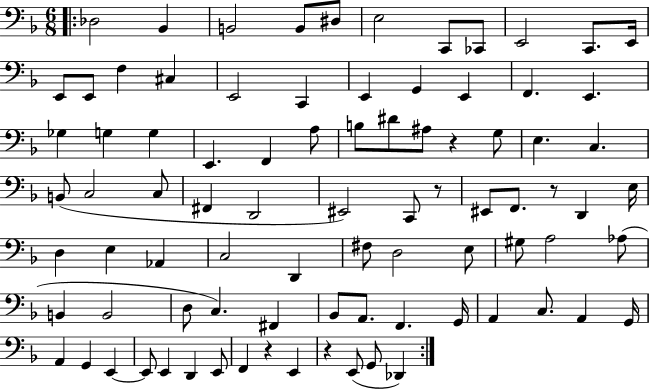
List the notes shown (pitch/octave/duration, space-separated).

Db3/h Bb2/q B2/h B2/e D#3/e E3/h C2/e Cb2/e E2/h C2/e. E2/s E2/e E2/e F3/q C#3/q E2/h C2/q E2/q G2/q E2/q F2/q. E2/q. Gb3/q G3/q G3/q E2/q. F2/q A3/e B3/e D#4/e A#3/e R/q G3/e E3/q. C3/q. B2/e C3/h C3/e F#2/q D2/h E#2/h C2/e R/e E#2/e F2/e. R/e D2/q E3/s D3/q E3/q Ab2/q C3/h D2/q F#3/e D3/h E3/e G#3/e A3/h Ab3/e B2/q B2/h D3/e C3/q. F#2/q Bb2/e A2/e. F2/q. G2/s A2/q C3/e. A2/q G2/s A2/q G2/q E2/q E2/e E2/q D2/q E2/e F2/q R/q E2/q R/q E2/e G2/e Db2/q